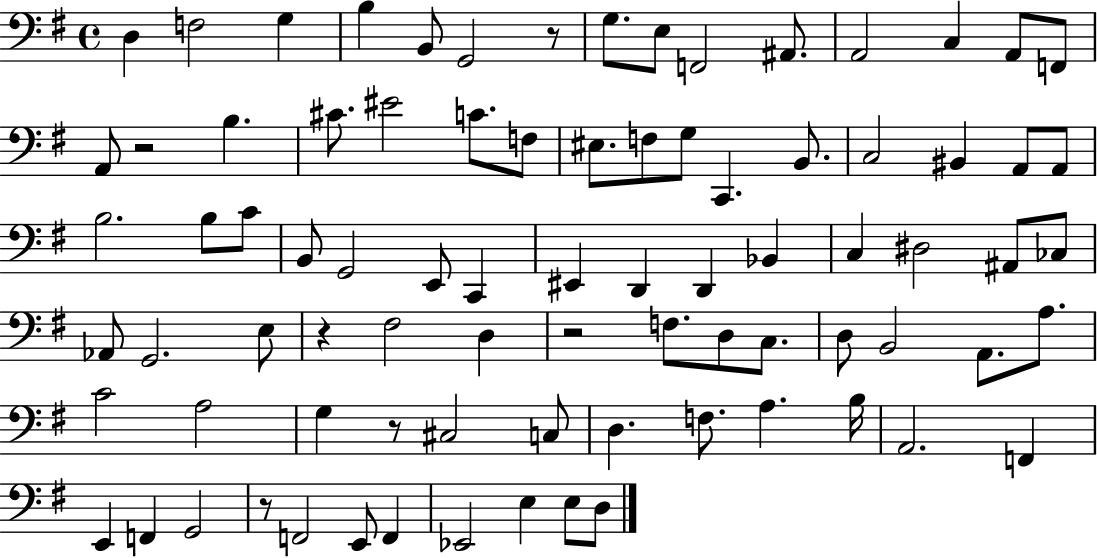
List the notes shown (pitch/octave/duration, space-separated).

D3/q F3/h G3/q B3/q B2/e G2/h R/e G3/e. E3/e F2/h A#2/e. A2/h C3/q A2/e F2/e A2/e R/h B3/q. C#4/e. E#4/h C4/e. F3/e E#3/e. F3/e G3/e C2/q. B2/e. C3/h B#2/q A2/e A2/e B3/h. B3/e C4/e B2/e G2/h E2/e C2/q E#2/q D2/q D2/q Bb2/q C3/q D#3/h A#2/e Cb3/e Ab2/e G2/h. E3/e R/q F#3/h D3/q R/h F3/e. D3/e C3/e. D3/e B2/h A2/e. A3/e. C4/h A3/h G3/q R/e C#3/h C3/e D3/q. F3/e. A3/q. B3/s A2/h. F2/q E2/q F2/q G2/h R/e F2/h E2/e F2/q Eb2/h E3/q E3/e D3/e